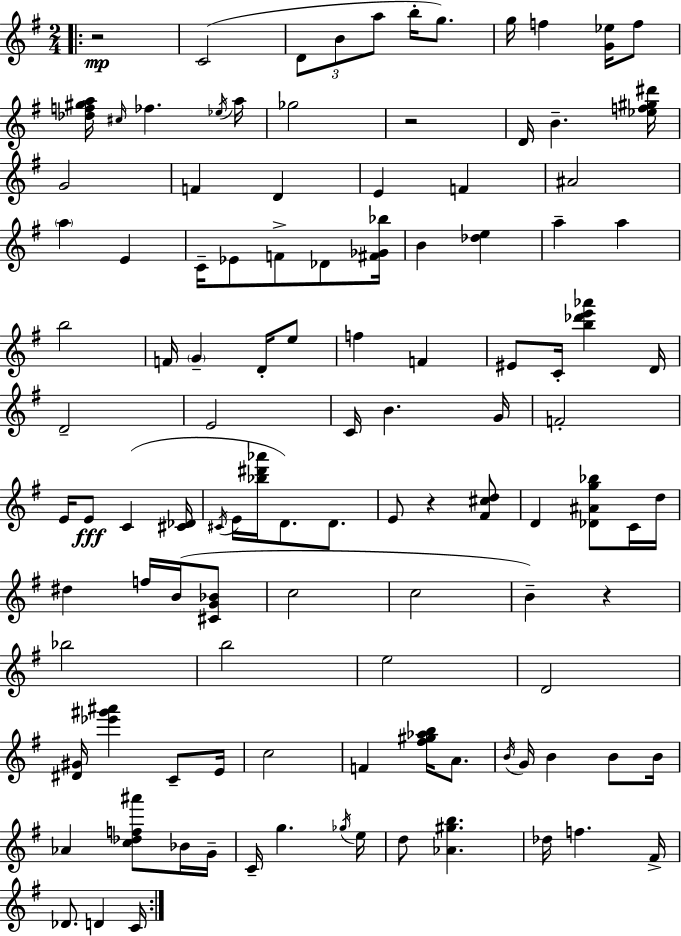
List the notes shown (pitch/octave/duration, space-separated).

R/h C4/h 3(D4/e B4/e A5/e) B5/s G5/e. G5/s F5/q [G4,Eb5]/s F5/e [Db5,F5,G#5,A5]/s {C#5/s} Fb5/q. {Eb5/s} A5/s Gb5/h R/h D4/s B4/q. [Eb5,F5,G#5,D#6]/s G4/h F4/q D4/q E4/q F4/q A#4/h A5/q E4/q C4/s Eb4/e F4/e Db4/e [F#4,Gb4,Bb5]/s B4/q [Db5,E5]/q A5/q A5/q B5/h F4/s G4/q D4/s E5/e F5/q F4/q E#4/e C4/s [B5,Db6,E6,Ab6]/q D4/s D4/h E4/h C4/s B4/q. G4/s F4/h E4/s E4/e C4/q [C#4,Db4]/s {C#4/s} E4/s [Bb5,D#6,Ab6]/s D4/e. D4/e. E4/e R/q [F#4,C#5,D5]/e D4/q [Db4,A#4,G5,Bb5]/e C4/s D5/s D#5/q F5/s B4/s [C#4,G4,Bb4]/e C5/h C5/h B4/q R/q Bb5/h B5/h E5/h D4/h [D#4,G#4]/s [Eb6,G#6,A#6]/q C4/e E4/s C5/h F4/q [F#5,G#5,Ab5,B5]/s A4/e. {B4/s} G4/s B4/q B4/e B4/s Ab4/q [C5,Db5,F5,A#6]/e Bb4/s G4/s C4/s G5/q. {Gb5/s} E5/s D5/e [Ab4,G#5,B5]/q. Db5/s F5/q. F#4/s Db4/e. D4/q C4/s